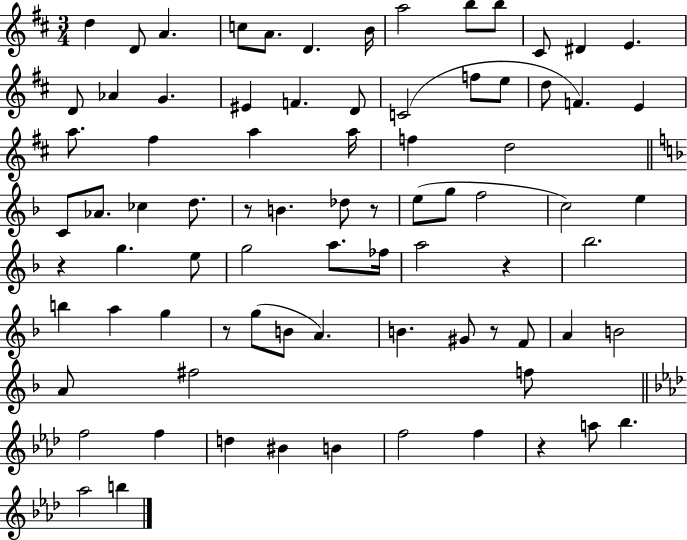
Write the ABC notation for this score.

X:1
T:
M:3/4
L:1/8
K:D
d2 D A3 | =c A3/2 D3 B/2 | a4 b b | C ^D2 E3 |
D _A2 G3 | ^E2 =F3 D | (=C4 =f e | d =F3) E2 |
a3/2 f2 a2 a/2 | =f2 d4 ||
K:F
C _A3/2 _c2 d3/2 | z =B3 _d z | (e g f4 | c4) e2 |
z2 g3 e | g4 a3/2 _f/2 | a4 z2 | b6 |
=b2 a2 g2 | z (g =B A3) | =B3 ^G z F | A2 =B4 |
A ^f4 =f ||
K:Ab
f4 f2 | =d2 ^B2 =B2 | f4 f2 | z2 =a b3 |
a4 =b2 |]